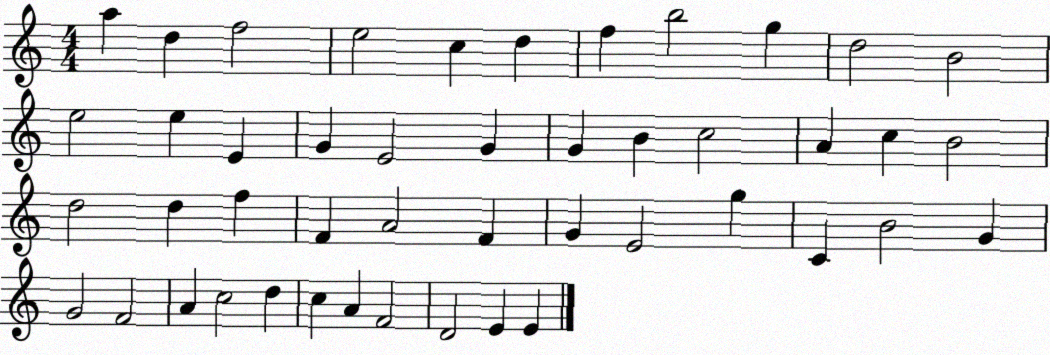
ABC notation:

X:1
T:
M:4/4
L:1/8
K:C
a2 d2 f4 | e4 c2 d2 | f2 b4 g2 | d4 B4 |
e4 e2 E2 | G2 E4 G2 | G2 B2 c4 | A2 c2 B4 |
d4 d2 f2 | F2 A4 F2 | G2 E4 g2 | C2 B4 G2 |
G4 F4 | A2 c4 d2 | c2 A2 F4 | D4 E2 E2 |]